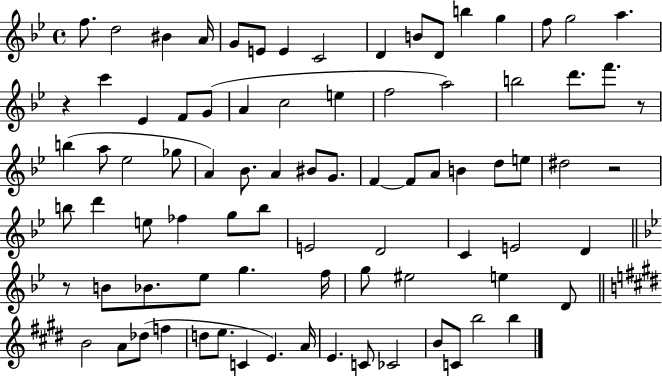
F5/e. D5/h B#4/q A4/s G4/e E4/e E4/q C4/h D4/q B4/e D4/e B5/q G5/q F5/e G5/h A5/q. R/q C6/q Eb4/q F4/e G4/e A4/q C5/h E5/q F5/h A5/h B5/h D6/e. F6/e. R/e B5/q A5/e Eb5/h Gb5/e A4/q Bb4/e. A4/q B#4/e G4/e. F4/q F4/e A4/e B4/q D5/e E5/e D#5/h R/h B5/e D6/q E5/e Fb5/q G5/e B5/e E4/h D4/h C4/q E4/h D4/q R/e B4/e Bb4/e. Eb5/e G5/q. F5/s G5/e E#5/h E5/q D4/e B4/h A4/e Db5/e F5/q D5/e E5/e. C4/q E4/q. A4/s E4/q. C4/e Cb4/h B4/e C4/e B5/h B5/q